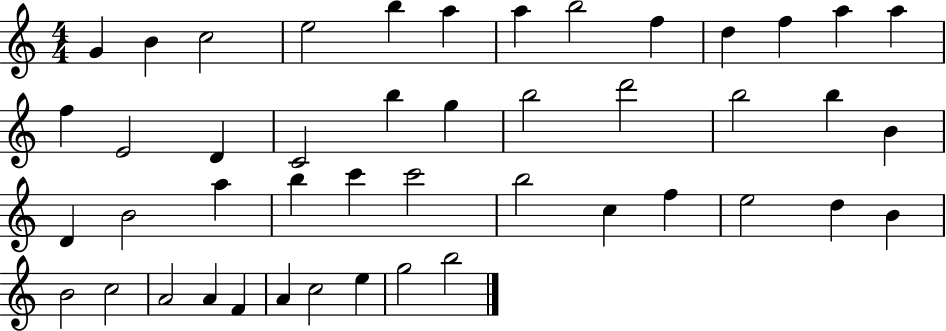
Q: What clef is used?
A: treble